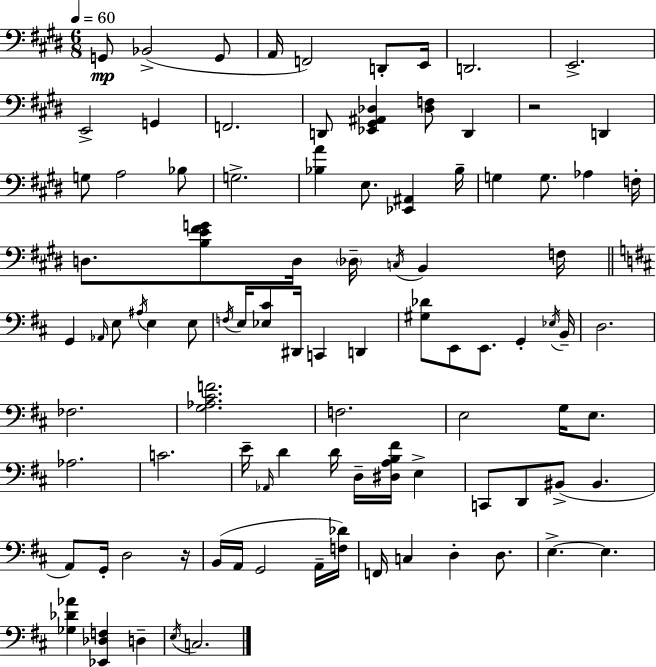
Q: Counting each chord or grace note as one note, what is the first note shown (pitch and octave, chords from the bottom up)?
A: G2